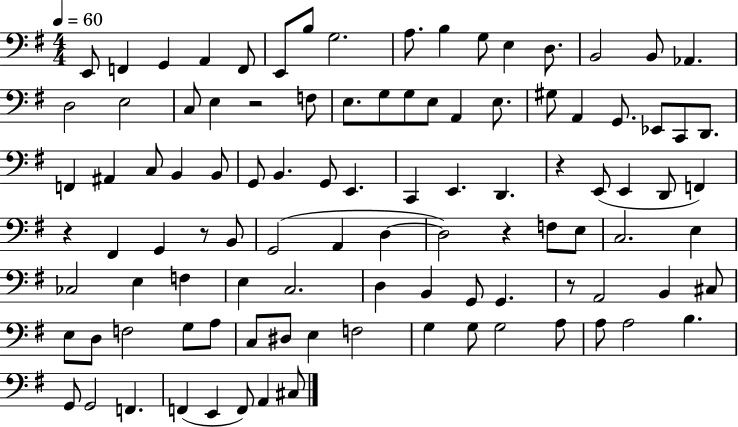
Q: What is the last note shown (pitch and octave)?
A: C#3